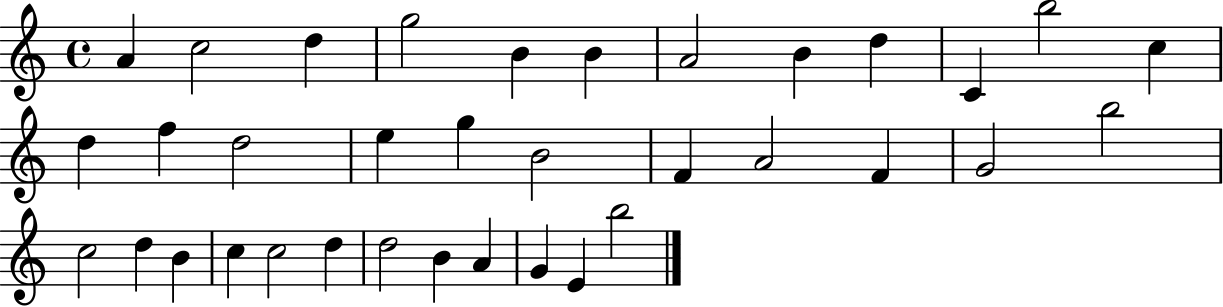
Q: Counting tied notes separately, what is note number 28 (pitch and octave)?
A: C5